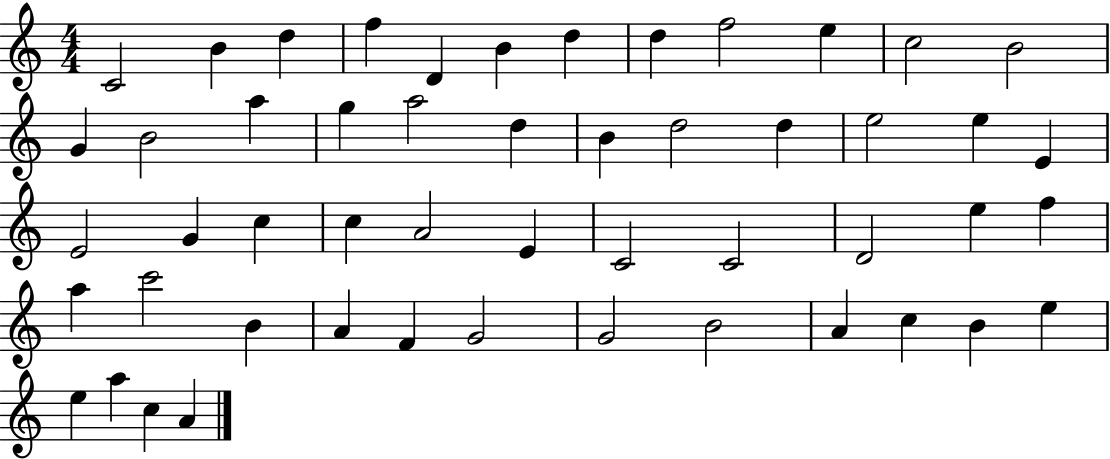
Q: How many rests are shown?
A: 0